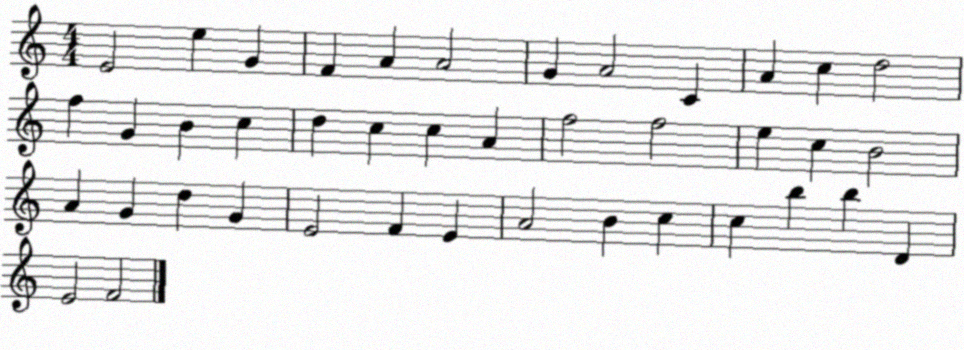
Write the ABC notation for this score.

X:1
T:
M:4/4
L:1/8
K:C
E4 e2 G2 | F2 A2 A4 | G2 A4 C2 | A2 c2 d4 |
f2 G2 B2 c2 | d2 c2 c2 A2 | f4 f4 | e2 c2 B4 |
A2 G2 d2 G2 | E4 F2 E2 | A4 B2 c2 | c2 b2 b2 D2 |
E4 F4 |]